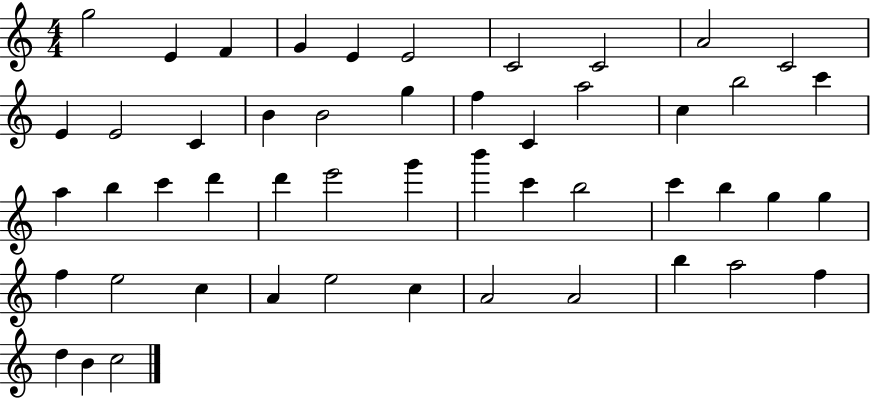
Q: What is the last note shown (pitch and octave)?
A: C5